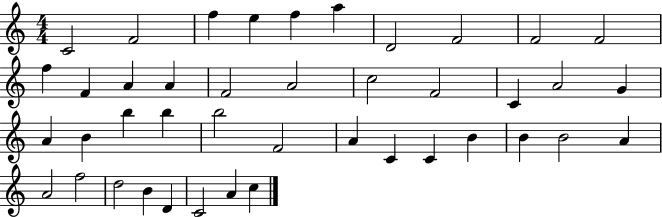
{
  \clef treble
  \numericTimeSignature
  \time 4/4
  \key c \major
  c'2 f'2 | f''4 e''4 f''4 a''4 | d'2 f'2 | f'2 f'2 | \break f''4 f'4 a'4 a'4 | f'2 a'2 | c''2 f'2 | c'4 a'2 g'4 | \break a'4 b'4 b''4 b''4 | b''2 f'2 | a'4 c'4 c'4 b'4 | b'4 b'2 a'4 | \break a'2 f''2 | d''2 b'4 d'4 | c'2 a'4 c''4 | \bar "|."
}